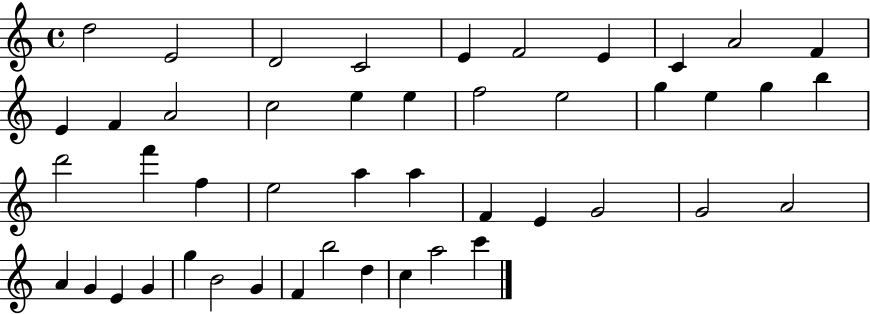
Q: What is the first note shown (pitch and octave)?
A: D5